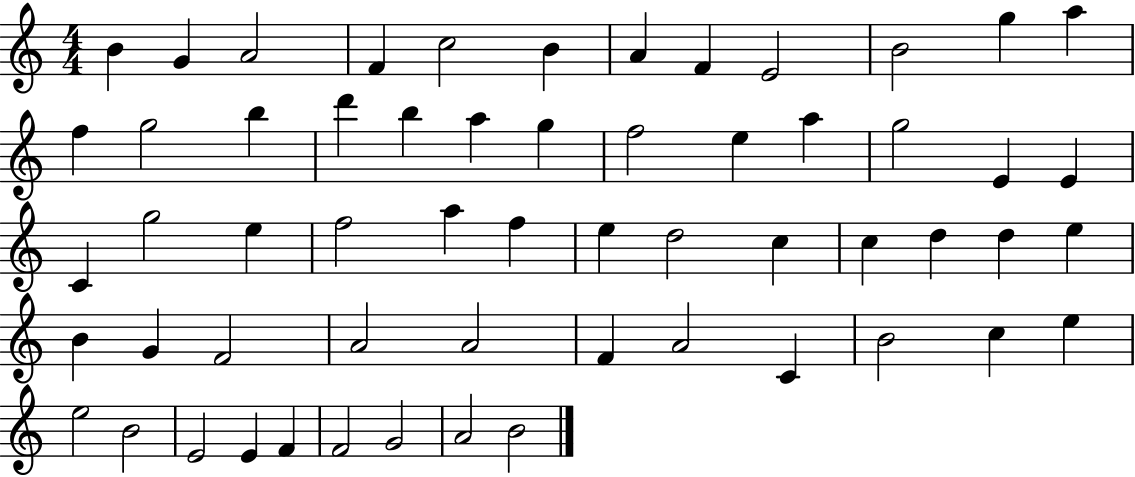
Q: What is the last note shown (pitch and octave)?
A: B4